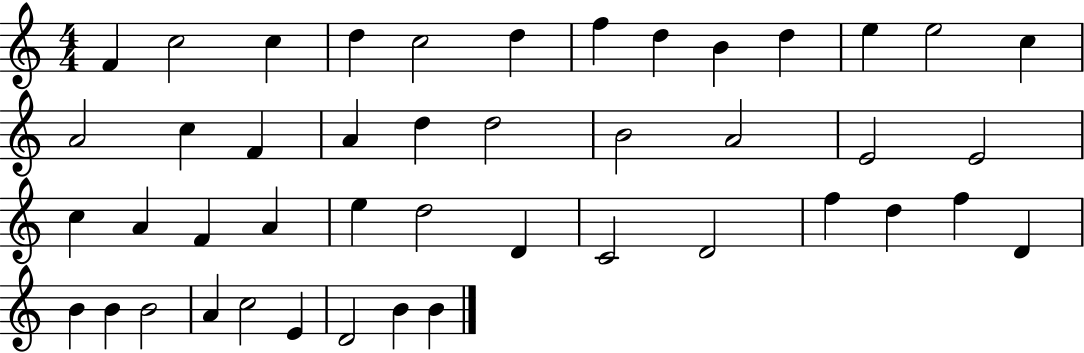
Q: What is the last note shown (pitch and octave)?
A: B4